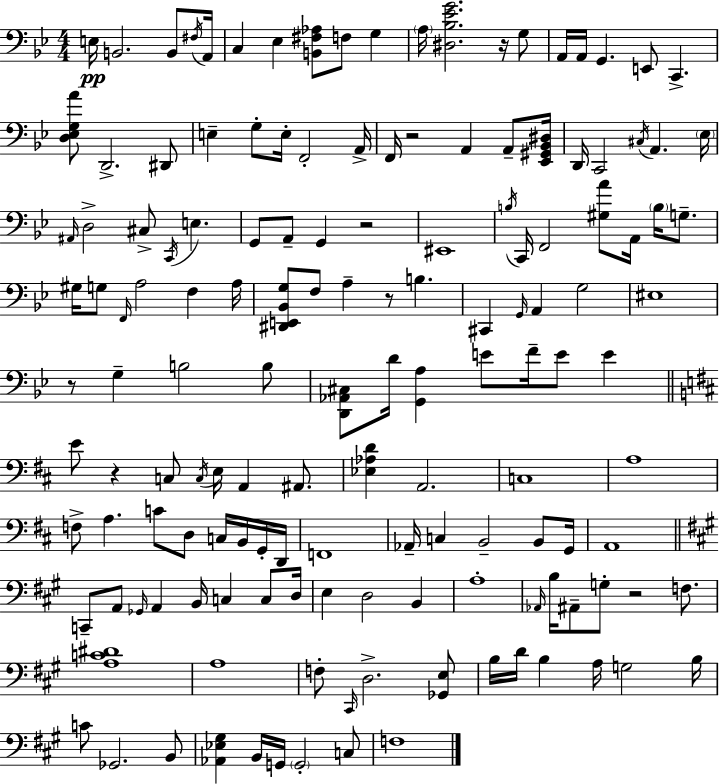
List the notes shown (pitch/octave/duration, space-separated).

E3/s B2/h. B2/e {F#3/s} A2/s C3/q Eb3/q [B2,F#3,Ab3]/e F3/e G3/q A3/s [D#3,Bb3,Eb4,G4]/h. R/s G3/e A2/s A2/s G2/q. E2/e C2/q. [D3,Eb3,G3,A4]/e D2/h. D#2/e E3/q G3/e E3/s F2/h A2/s F2/s R/h A2/q A2/e [Eb2,G#2,Bb2,D#3]/s D2/s C2/h {C#3/s} A2/q. Eb3/s {A#2/s} D3/h C#3/e {C2/s} E3/q. G2/e A2/e G2/q R/h E#2/w {B3/s} C2/s F2/h [G#3,A4]/e A2/s B3/s G3/e. G#3/s G3/e {F2/s} A3/h F3/q A3/s [D#2,E2,Bb2,G3]/e F3/e A3/q R/e B3/q. C#2/q {G2/s} A2/q G3/h E#3/w R/e G3/q B3/h B3/e [D2,Ab2,C#3]/e D4/s [G2,A3]/q E4/e F4/s E4/e E4/q E4/e R/q C3/e {C3/s} E3/s A2/q A#2/e. [Eb3,Ab3,D4]/q A2/h. C3/w A3/w F3/e A3/q. C4/e D3/e C3/s B2/s G2/s D2/s F2/w Ab2/s C3/q B2/h B2/e G2/s A2/w C2/e A2/e {Gb2/s} A2/q B2/s C3/q C3/e D3/s E3/q D3/h B2/q A3/w {Ab2/s} B3/s A#2/e G3/e R/h F3/e. [A3,C4,D#4]/w A3/w F3/e {C#2/s} D3/h. [Gb2,E3]/e B3/s D4/s B3/q A3/s G3/h B3/s C4/e Gb2/h. B2/e [Ab2,Eb3,G#3]/q B2/s G2/s G2/h C3/e F3/w